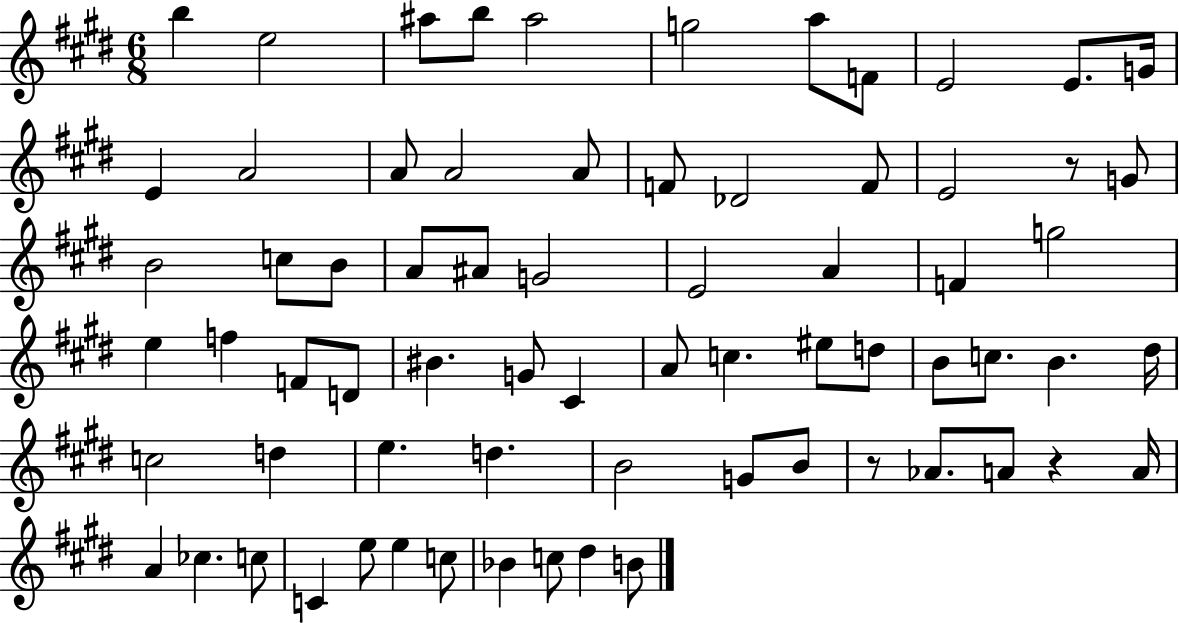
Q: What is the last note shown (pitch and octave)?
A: B4